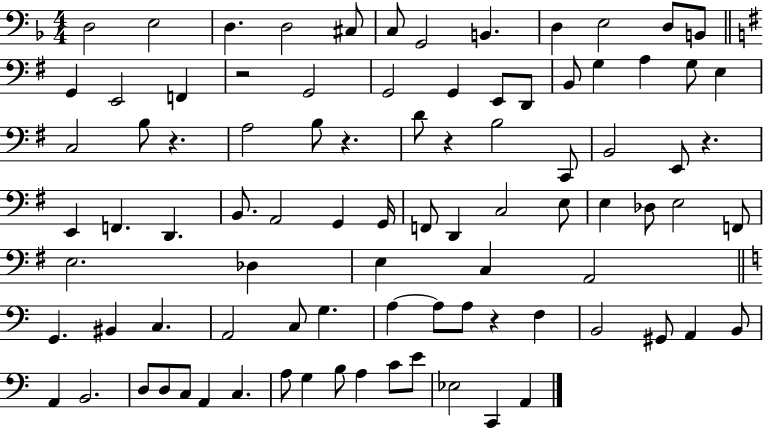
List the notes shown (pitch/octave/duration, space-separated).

D3/h E3/h D3/q. D3/h C#3/e C3/e G2/h B2/q. D3/q E3/h D3/e B2/e G2/q E2/h F2/q R/h G2/h G2/h G2/q E2/e D2/e B2/e G3/q A3/q G3/e E3/q C3/h B3/e R/q. A3/h B3/e R/q. D4/e R/q B3/h C2/e B2/h E2/e R/q. E2/q F2/q. D2/q. B2/e. A2/h G2/q G2/s F2/e D2/q C3/h E3/e E3/q Db3/e E3/h F2/e E3/h. Db3/q E3/q C3/q A2/h G2/q. B#2/q C3/q. A2/h C3/e G3/q. A3/q A3/e A3/e R/q F3/q B2/h G#2/e A2/q B2/e A2/q B2/h. D3/e D3/e C3/e A2/q C3/q. A3/e G3/q B3/e A3/q C4/e E4/e Eb3/h C2/q A2/q